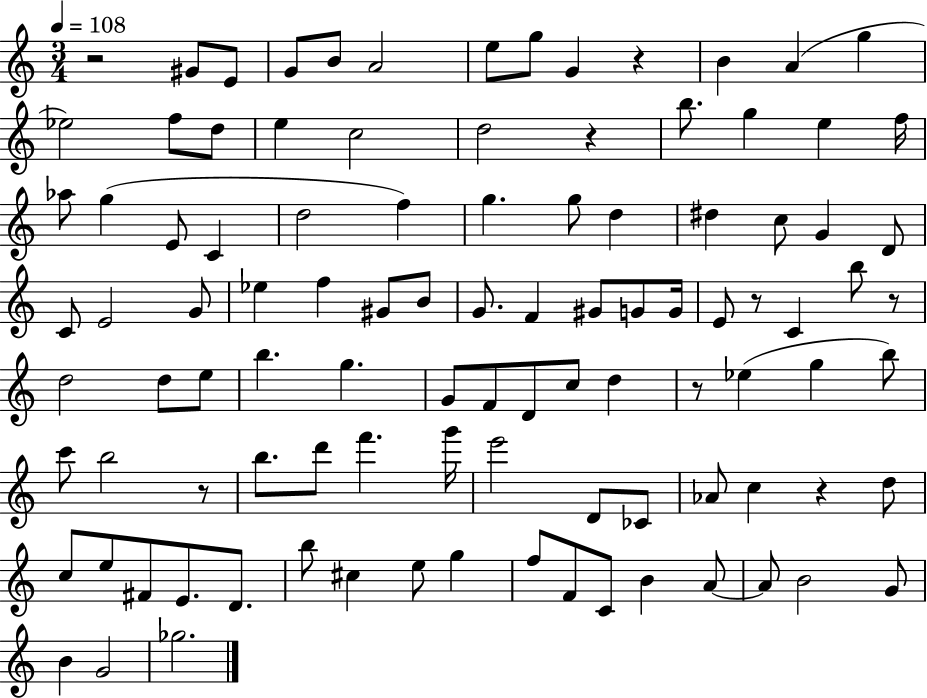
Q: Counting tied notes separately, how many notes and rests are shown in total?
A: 102